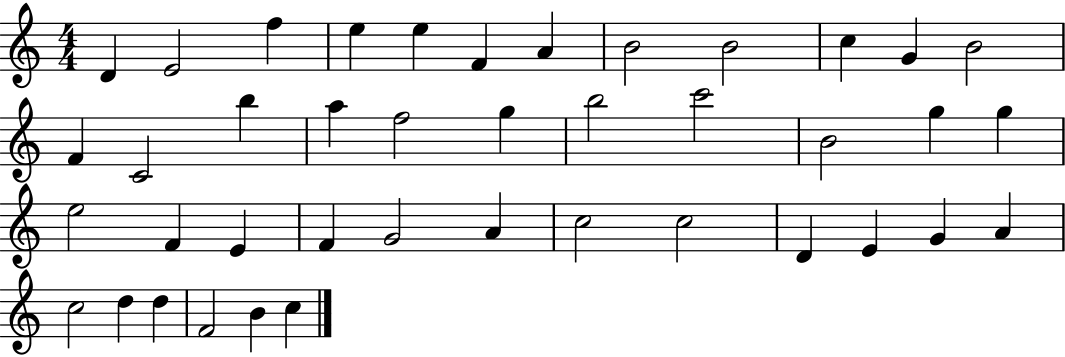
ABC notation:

X:1
T:
M:4/4
L:1/8
K:C
D2 E4 f2 | e2 e2 F2 A2 | B4 B4 | c2 G2 B4 |
F2 C4 b2 | a2 f4 g2 | b4 c'4 | B4 g2 g2 |
e4 F2 E2 | F2 G4 A2 | c4 c4 | D2 E2 G2 A2 |
c4 d2 d2 | F4 B2 c2 |]